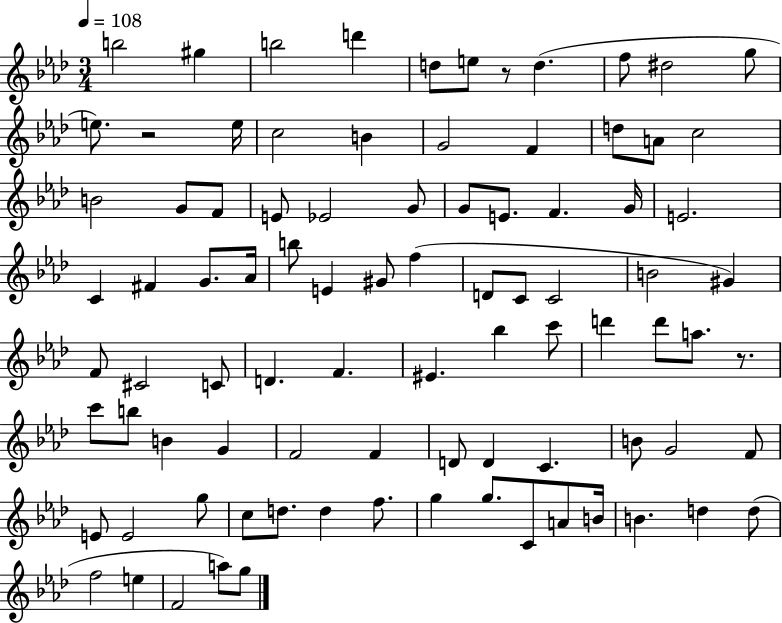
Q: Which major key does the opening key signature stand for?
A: Ab major